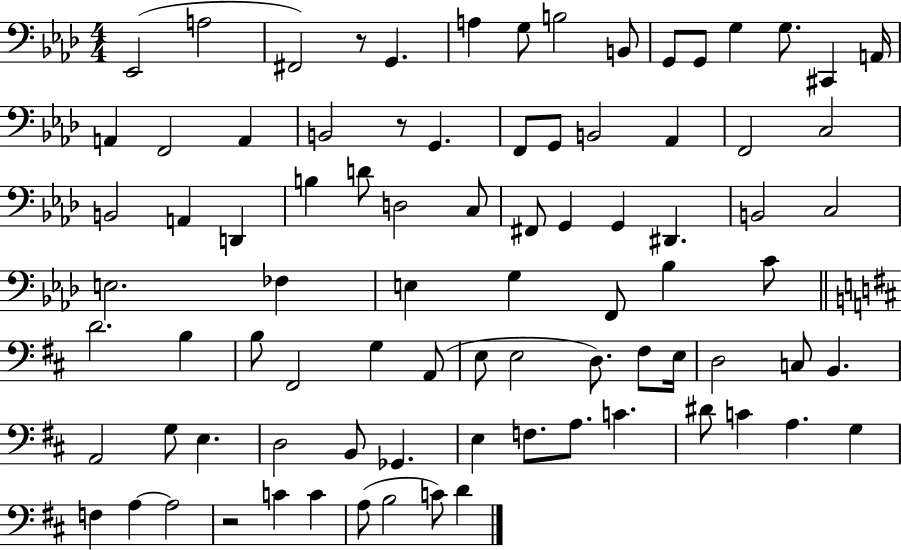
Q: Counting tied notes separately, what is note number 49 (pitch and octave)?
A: F#2